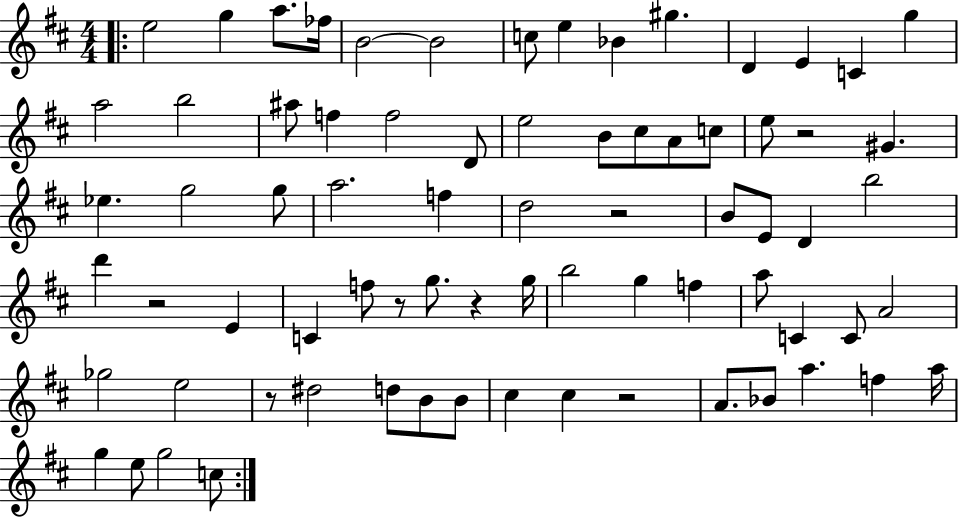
{
  \clef treble
  \numericTimeSignature
  \time 4/4
  \key d \major
  \repeat volta 2 { \bar ".|:" e''2 g''4 a''8. fes''16 | b'2~ b'2 | c''8 e''4 bes'4 gis''4. | d'4 e'4 c'4 g''4 | \break a''2 b''2 | ais''8 f''4 f''2 d'8 | e''2 b'8 cis''8 a'8 c''8 | e''8 r2 gis'4. | \break ees''4. g''2 g''8 | a''2. f''4 | d''2 r2 | b'8 e'8 d'4 b''2 | \break d'''4 r2 e'4 | c'4 f''8 r8 g''8. r4 g''16 | b''2 g''4 f''4 | a''8 c'4 c'8 a'2 | \break ges''2 e''2 | r8 dis''2 d''8 b'8 b'8 | cis''4 cis''4 r2 | a'8. bes'8 a''4. f''4 a''16 | \break g''4 e''8 g''2 c''8 | }
}